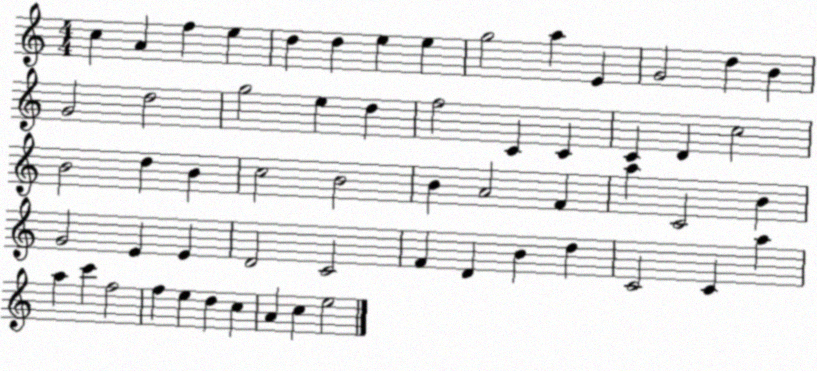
X:1
T:
M:4/4
L:1/8
K:C
c2 A2 f2 e2 | d2 d2 e2 e2 | g4 a2 E2 | G4 d2 B2 |
G4 d4 | g4 e2 d2 | f4 C2 C2 | C2 D2 c4 |
B4 d2 B2 | c4 B4 | B2 A4 F2 | a2 C4 B2 |
G4 E2 E2 | D4 C4 | F2 D2 B2 d2 | C4 C2 a2 |
a2 c'2 f4 | f2 e2 d2 c2 | A2 c2 e4 |]